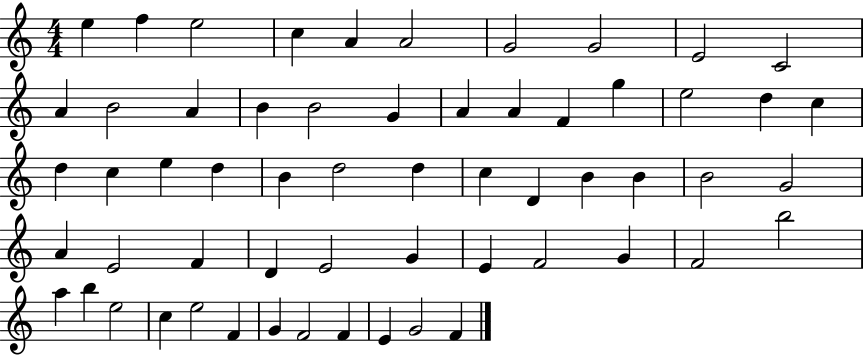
E5/q F5/q E5/h C5/q A4/q A4/h G4/h G4/h E4/h C4/h A4/q B4/h A4/q B4/q B4/h G4/q A4/q A4/q F4/q G5/q E5/h D5/q C5/q D5/q C5/q E5/q D5/q B4/q D5/h D5/q C5/q D4/q B4/q B4/q B4/h G4/h A4/q E4/h F4/q D4/q E4/h G4/q E4/q F4/h G4/q F4/h B5/h A5/q B5/q E5/h C5/q E5/h F4/q G4/q F4/h F4/q E4/q G4/h F4/q